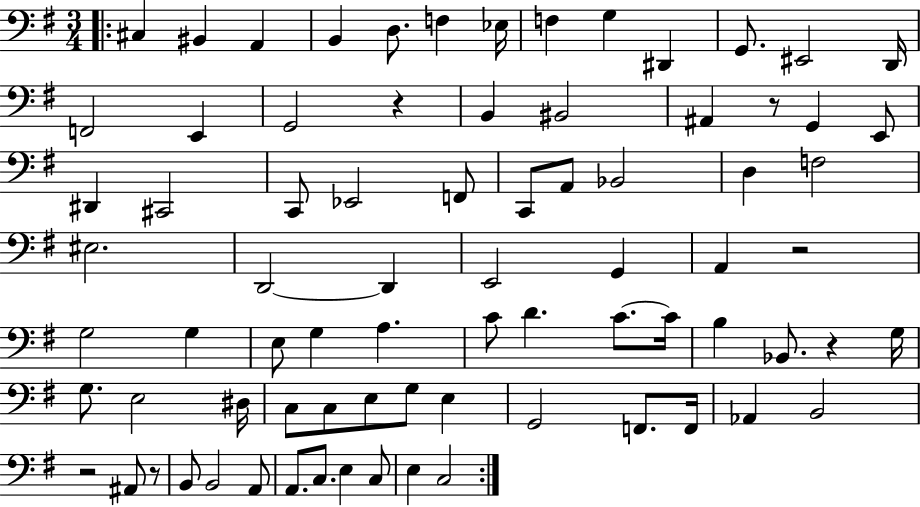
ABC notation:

X:1
T:
M:3/4
L:1/8
K:G clef=bass
|: ^C,2 ^B,,2 A,,2 | B,,2 D,3/2 =F,2 _E,/2 | =F,2 G,2 ^D,,2 | G,,3/2 ^E,,4 D,,/2 |
=F,,4 E,,2 | G,,4 z2 | B,,2 ^B,,4 | ^A,,2 z G,,2 E,, |
^D,,2 ^C,,4 | C,, _E,,4 =F,, | C,, A,, _B,,4 | D,2 =F,4 |
^E,6 | D,,4- D,,2 | E,,4 G,,2 | A,,2 z4 |
G,4 G,2 | E, G,2 A,3 | C D3 C3/2- C/2 | B,2 _B,,3/2 z2 G,/2 |
G,3/2 E,4 ^D,/2 | C, C, E, G, E,2 | G,,4 =F,,3/2 =F,,/2 | _A,,2 B,,4 |
z4 ^A,, z | B,, B,,4 A,, | A,,3/2 C,3/2 E,2 C, | E,2 C,4 :|